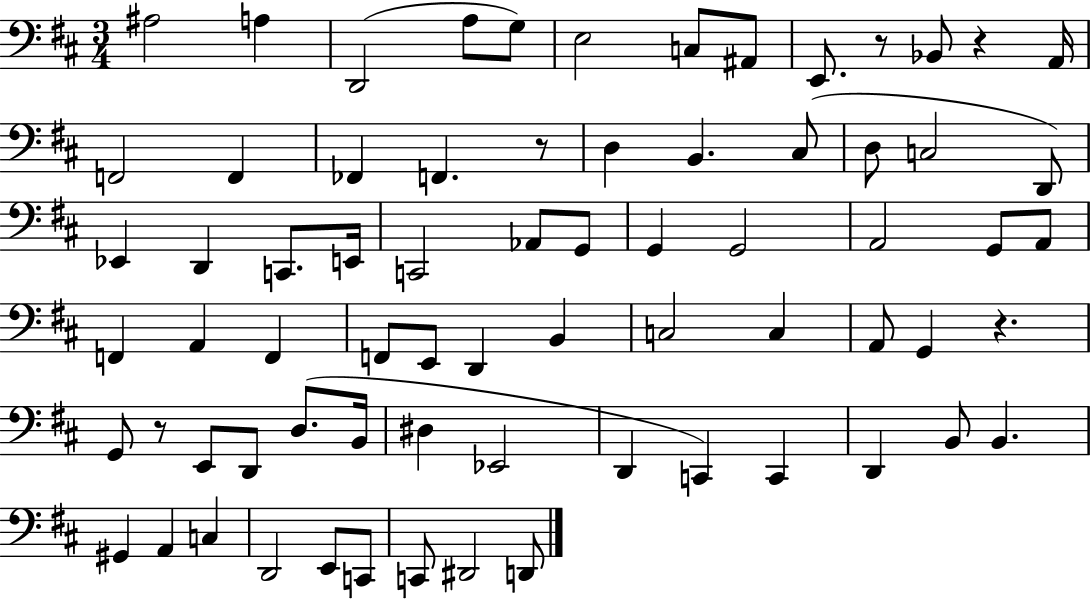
X:1
T:
M:3/4
L:1/8
K:D clef=bass
^A,4 =A,2 | (D,,4 A, G,) | E,4 =C, ^A,, | E,,3/2 z _B,, z2 A,,/2 |
=F,,4 =F,,2 | _F,,2 =F,,3 z | D,2 B,,3 (C, | D, =C,4 D,,) |
_E,,2 D,,2 =C,,3/2 =E,,/2 | =C,,4 _A,, G,, | G,,2 G,,4 | A,,4 G,, A,, |
=F,,2 A,,2 =F,,2 | =F,, E,, D,,2 B,,2 | =C,4 =C,2 | A,, G,,2 z3 |
G,, z E,, D,, (D,3/2 B,,/2 | ^D,2 _E,,4 | D,,2 =C,,2) =C,,2 | D,,2 B,, B,,3 |
^G,,2 A,,2 =C,2 | D,,4 E,, =C,, | =C,, ^D,,4 =D,, |]